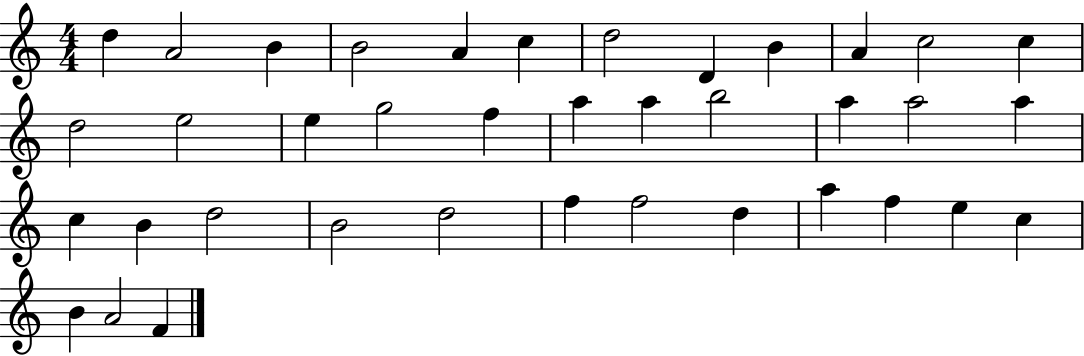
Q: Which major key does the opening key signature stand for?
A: C major